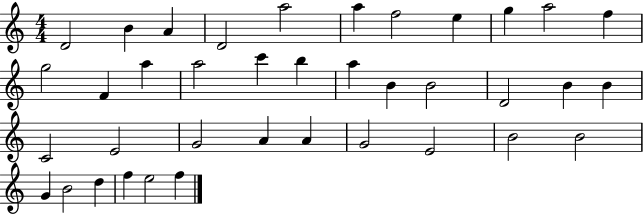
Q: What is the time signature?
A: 4/4